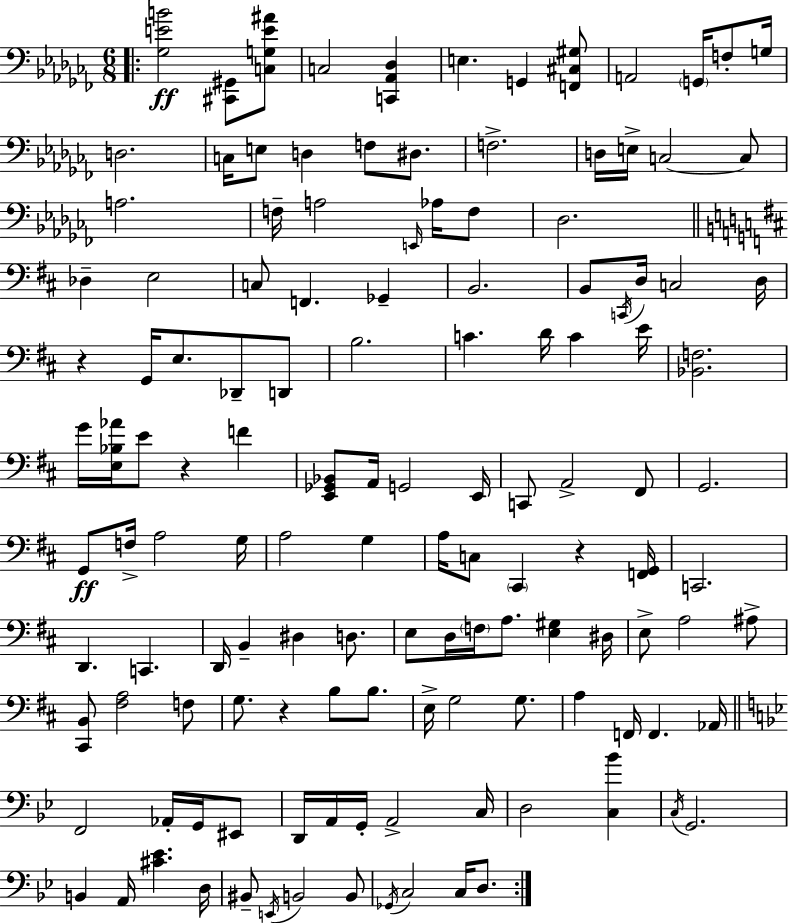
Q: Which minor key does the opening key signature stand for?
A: Ab minor